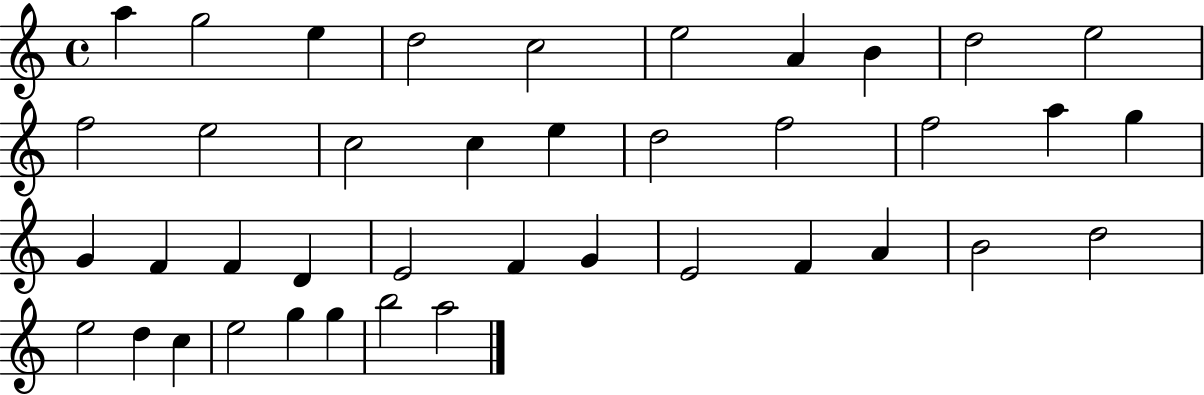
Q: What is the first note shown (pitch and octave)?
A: A5